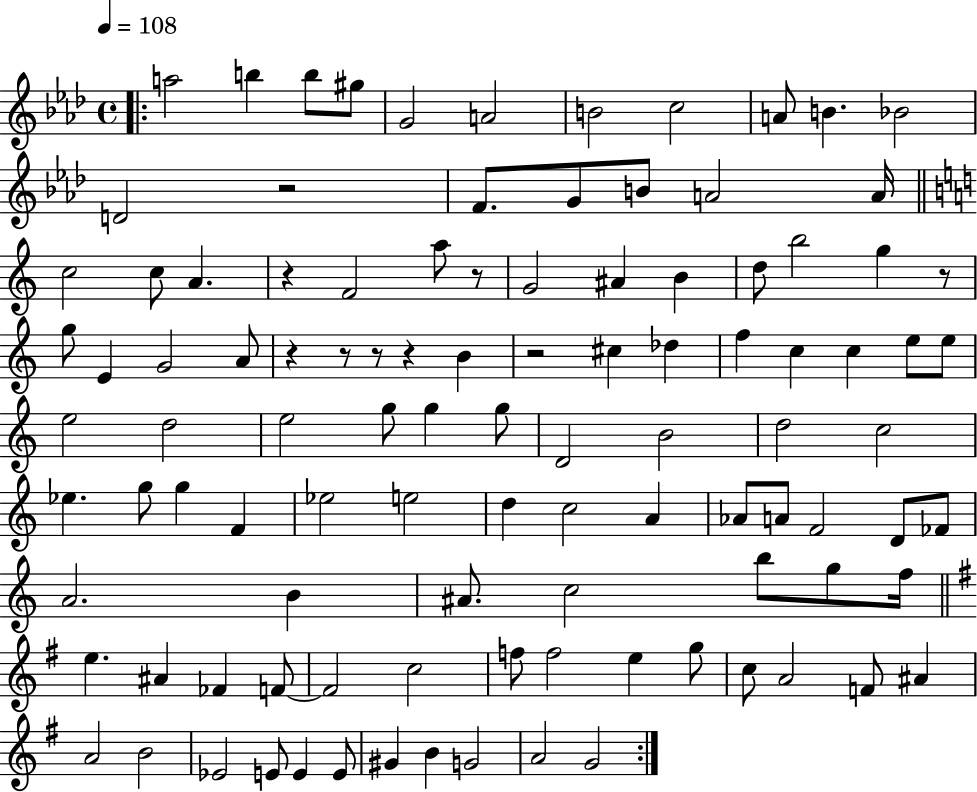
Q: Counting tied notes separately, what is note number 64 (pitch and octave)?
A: Fb4